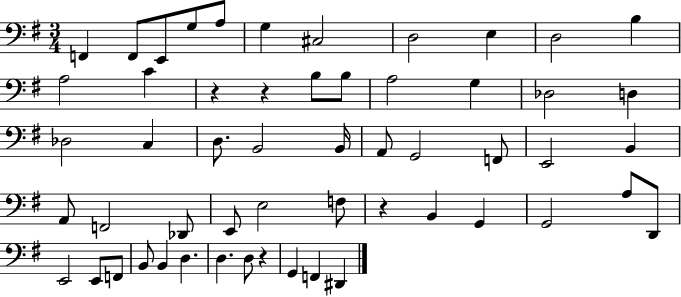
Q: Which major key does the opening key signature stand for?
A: G major